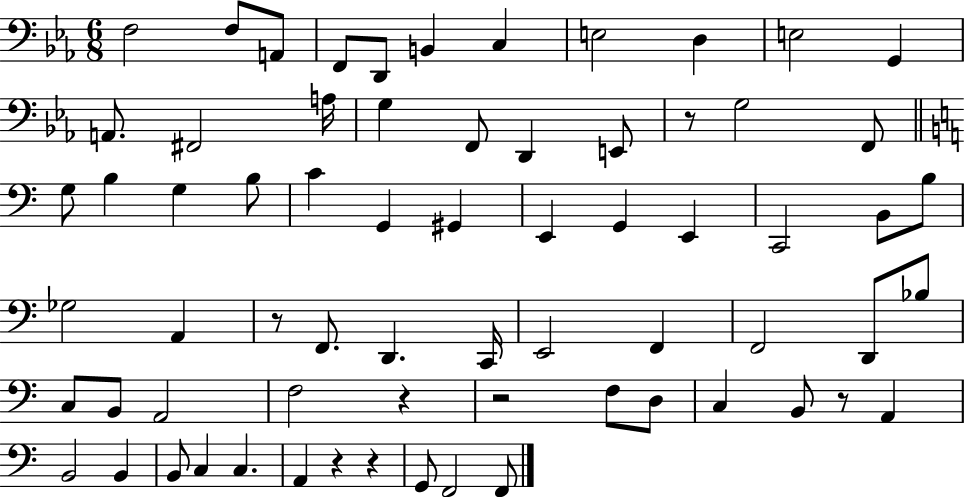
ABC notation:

X:1
T:
M:6/8
L:1/8
K:Eb clef=bass
F,4 F, =A,, | F,, D,, =B,,2 C,2 | =E,4 D,2 | =E,4 G,,2 |
=A,,3/2 ^F,,4 =A,/2 | G,2 F,, D,,2 =E,, | z G,4 F,, ||
K:Am clef=bass
G, B,2 G,2 B, | C2 G,,2 ^G,,2 | E,,2 G,,2 E,,2 | C,,4 B,, B, |
_G,4 A,,2 | z F,,3/2 D,,3 C,,/2 | E,,4 F,,2 | F,,4 D,, _B, |
C, B,, A,,4 | F,4 z2 | z4 F, D, | C,2 B,, z A,,2 |
B,,4 B,,2 | B,, C,2 C,3 | A,,2 z2 z2 | G,, F,,4 F,, |]